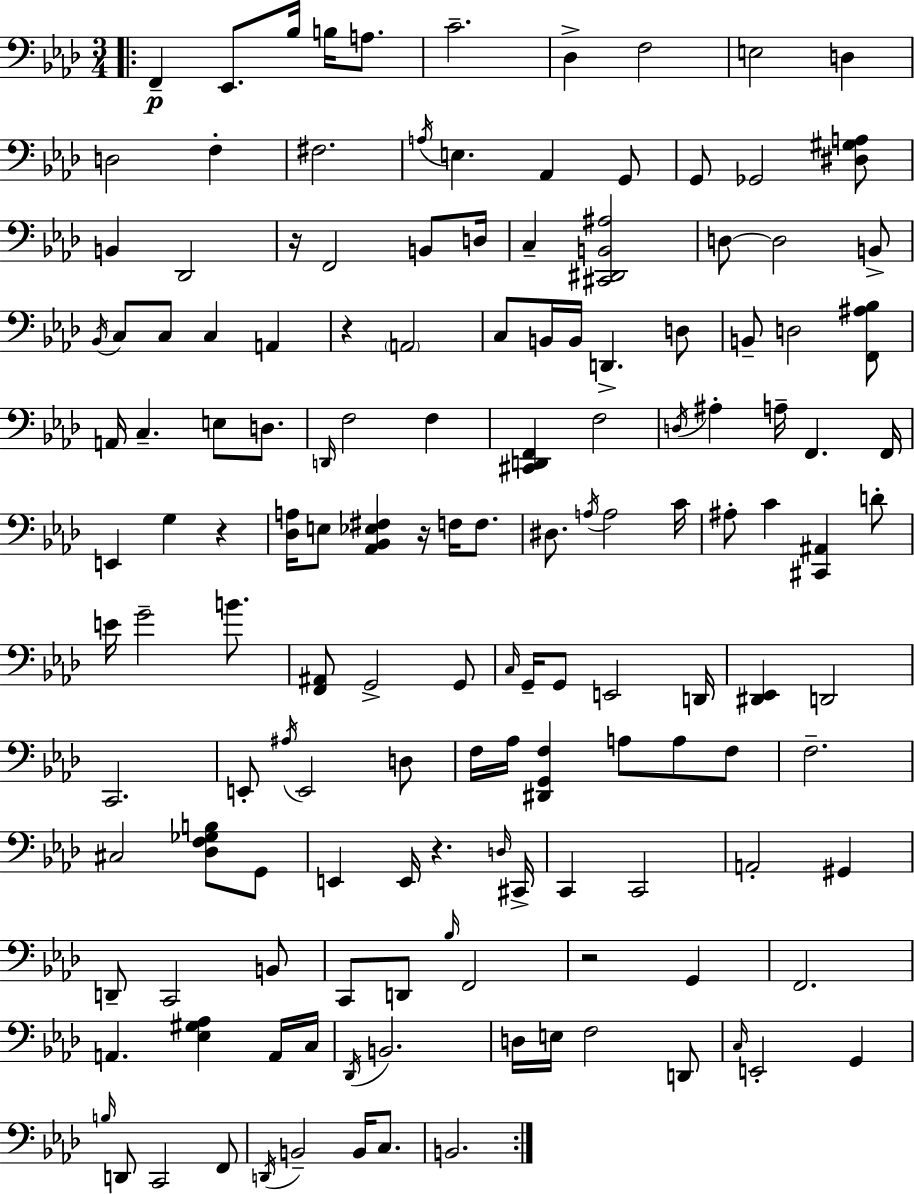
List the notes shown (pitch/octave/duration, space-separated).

F2/q Eb2/e. Bb3/s B3/s A3/e. C4/h. Db3/q F3/h E3/h D3/q D3/h F3/q F#3/h. {A3/s} E3/q. Ab2/q G2/e G2/e Gb2/h [D#3,G#3,A3]/e B2/q Db2/h R/s F2/h B2/e D3/s C3/q [C#2,D#2,B2,A#3]/h D3/e D3/h B2/e {Bb2/s} C3/e C3/e C3/q A2/q R/q A2/h C3/e B2/s B2/s D2/q. D3/e B2/e D3/h [F2,A#3,Bb3]/e A2/s C3/q. E3/e D3/e. {D2/s} F3/h F3/q [C#2,D2,F2]/q F3/h {D3/s} A#3/q A3/s F2/q. F2/s E2/q G3/q R/q [Db3,A3]/s E3/e [Ab2,Bb2,Eb3,F#3]/q R/s F3/s F3/e. D#3/e. {A3/s} A3/h C4/s A#3/e C4/q [C#2,A#2]/q D4/e E4/s G4/h B4/e. [F2,A#2]/e G2/h G2/e {C3/s} G2/s G2/e E2/h D2/s [D#2,Eb2]/q D2/h C2/h. E2/e {A#3/s} E2/h D3/e F3/s Ab3/s [D#2,G2,F3]/q A3/e A3/e F3/e F3/h. C#3/h [Db3,F3,Gb3,B3]/e G2/e E2/q E2/s R/q. {D3/s} C#2/s C2/q C2/h A2/h G#2/q D2/e C2/h B2/e C2/e D2/e {Bb3/s} F2/h R/h G2/q F2/h. A2/q. [Eb3,G#3,Ab3]/q A2/s C3/s {Db2/s} B2/h. D3/s E3/s F3/h D2/e {C3/s} E2/h G2/q {B3/s} D2/e C2/h F2/e {D2/s} B2/h B2/s C3/e. B2/h.